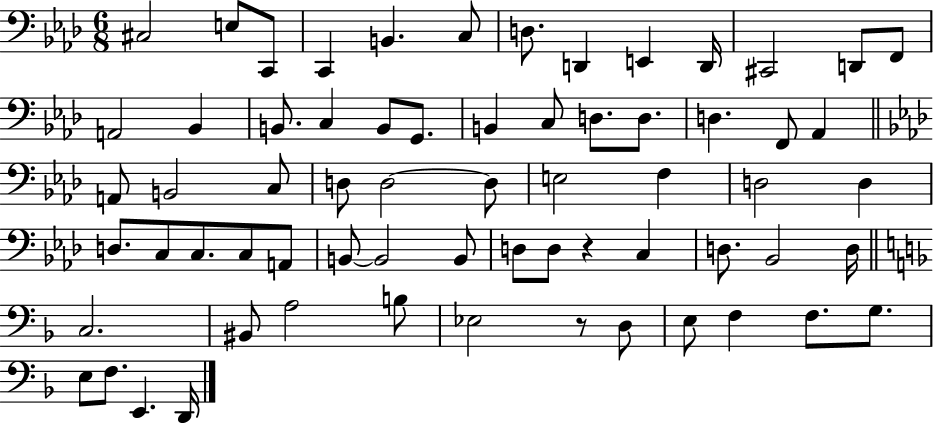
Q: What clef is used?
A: bass